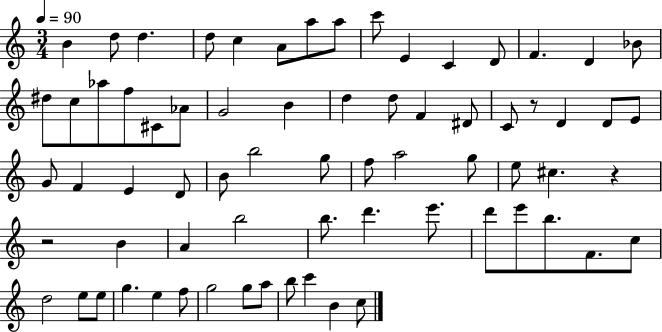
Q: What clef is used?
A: treble